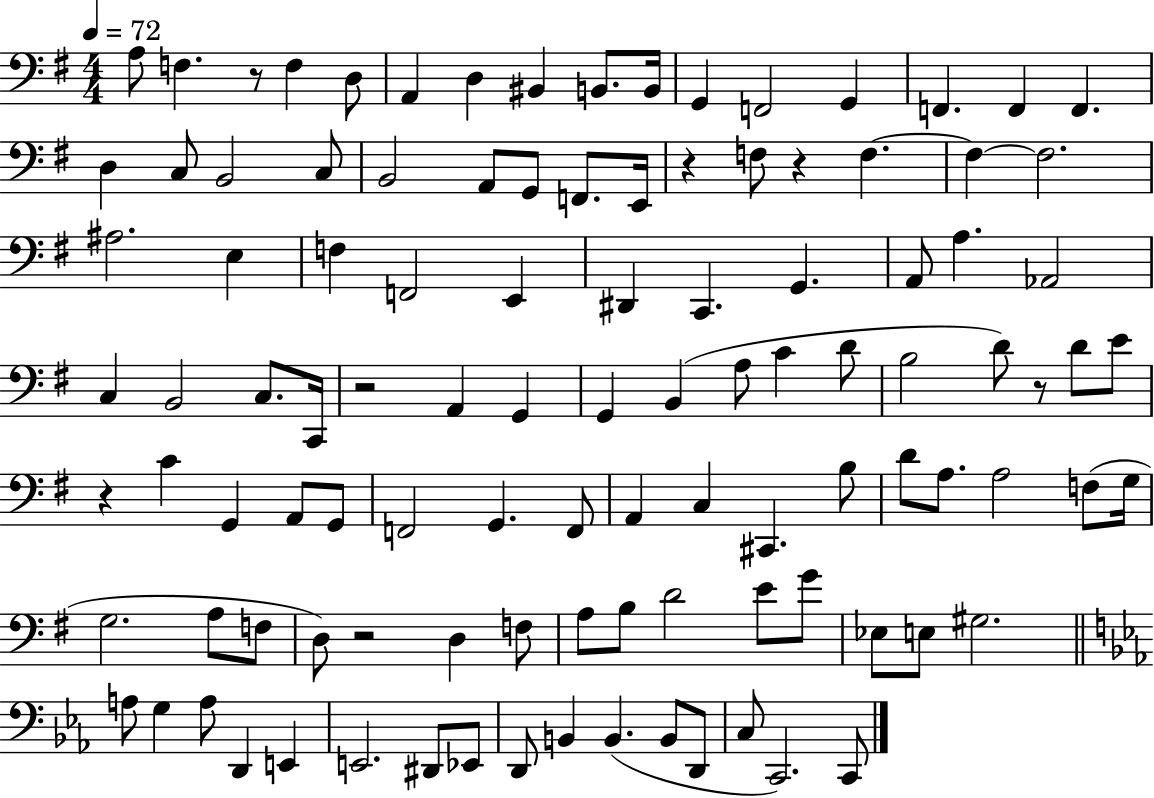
A3/e F3/q. R/e F3/q D3/e A2/q D3/q B#2/q B2/e. B2/s G2/q F2/h G2/q F2/q. F2/q F2/q. D3/q C3/e B2/h C3/e B2/h A2/e G2/e F2/e. E2/s R/q F3/e R/q F3/q. F3/q F3/h. A#3/h. E3/q F3/q F2/h E2/q D#2/q C2/q. G2/q. A2/e A3/q. Ab2/h C3/q B2/h C3/e. C2/s R/h A2/q G2/q G2/q B2/q A3/e C4/q D4/e B3/h D4/e R/e D4/e E4/e R/q C4/q G2/q A2/e G2/e F2/h G2/q. F2/e A2/q C3/q C#2/q. B3/e D4/e A3/e. A3/h F3/e G3/s G3/h. A3/e F3/e D3/e R/h D3/q F3/e A3/e B3/e D4/h E4/e G4/e Eb3/e E3/e G#3/h. A3/e G3/q A3/e D2/q E2/q E2/h. D#2/e Eb2/e D2/e B2/q B2/q. B2/e D2/e C3/e C2/h. C2/e